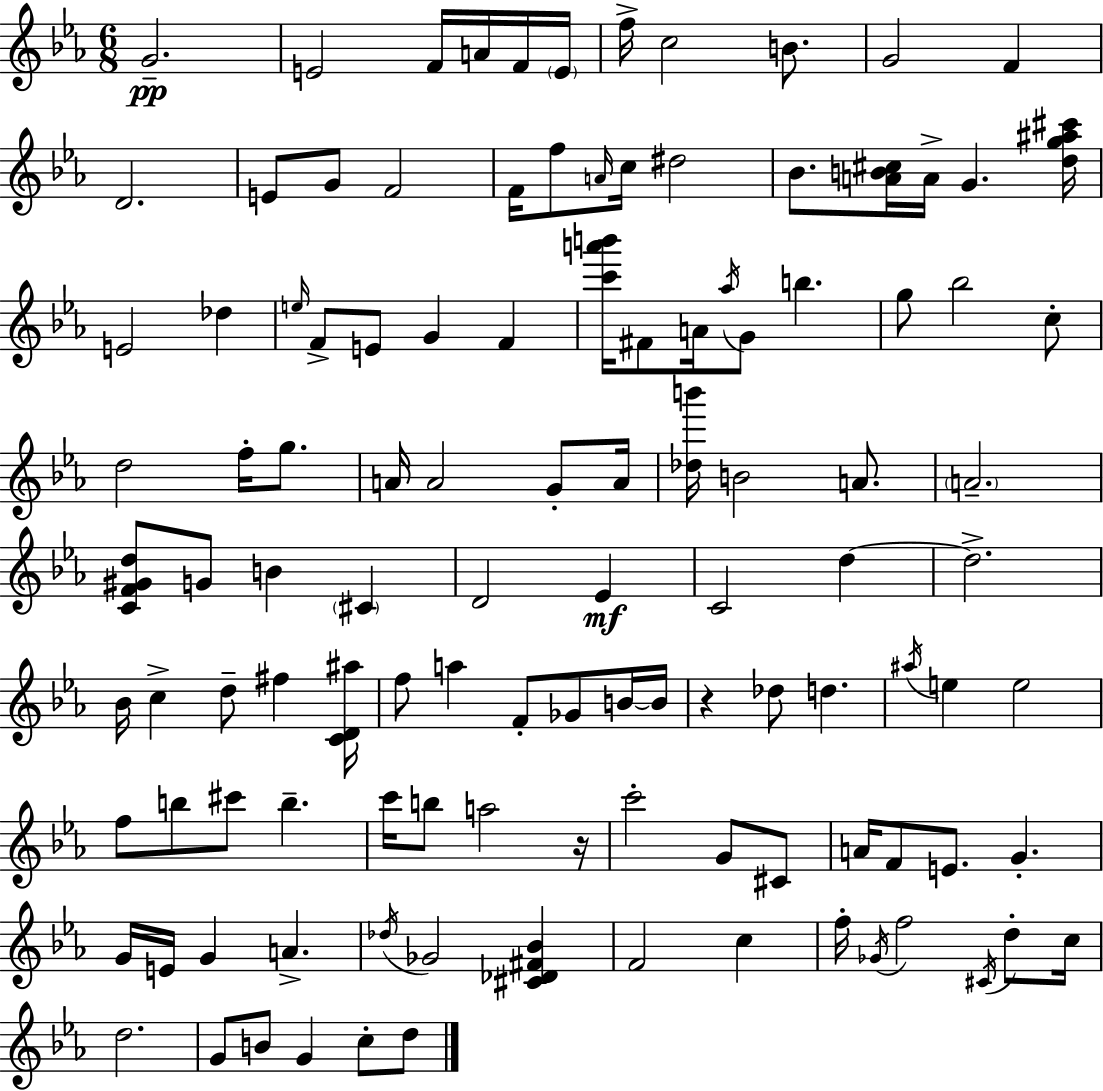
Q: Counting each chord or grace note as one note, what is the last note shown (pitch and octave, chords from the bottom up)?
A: D5